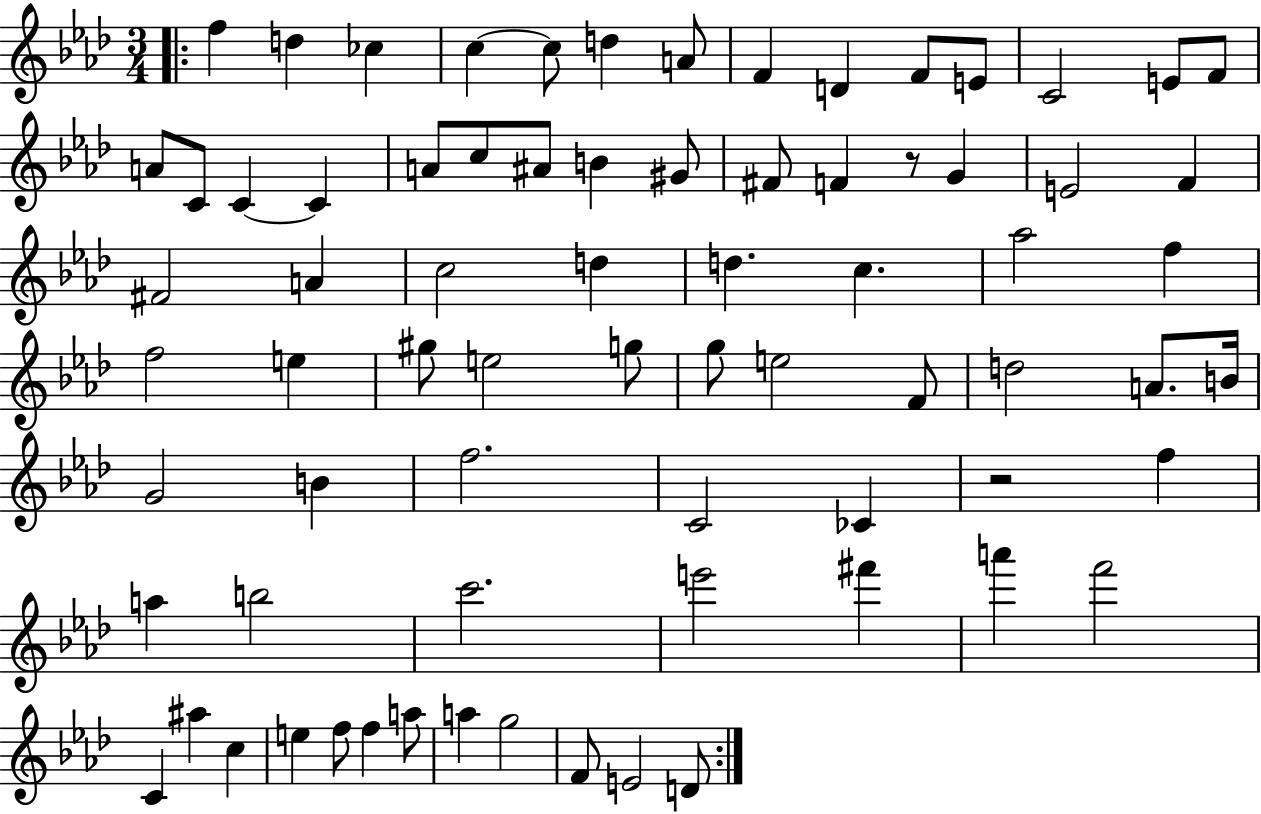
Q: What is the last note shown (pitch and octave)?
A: D4